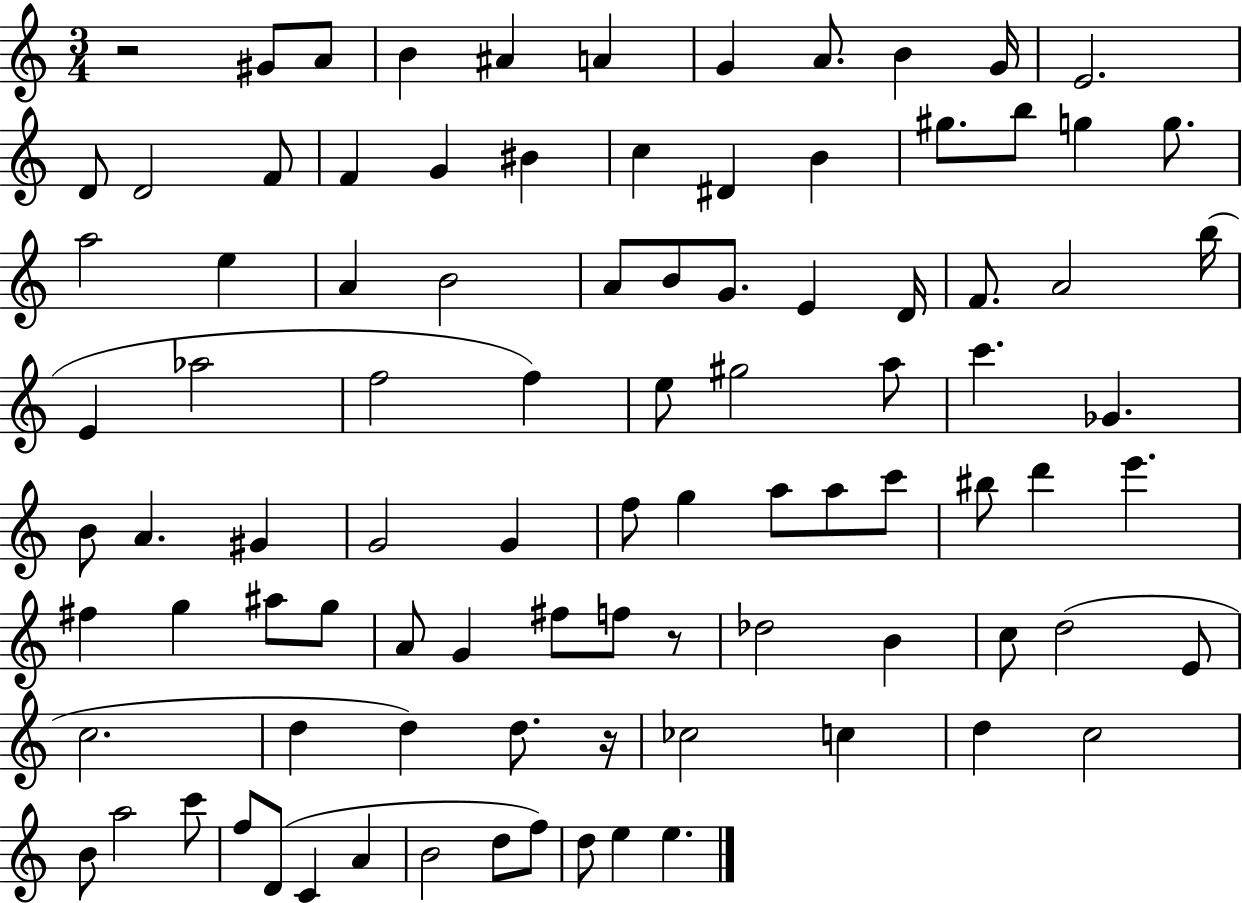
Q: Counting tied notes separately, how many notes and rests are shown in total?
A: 94